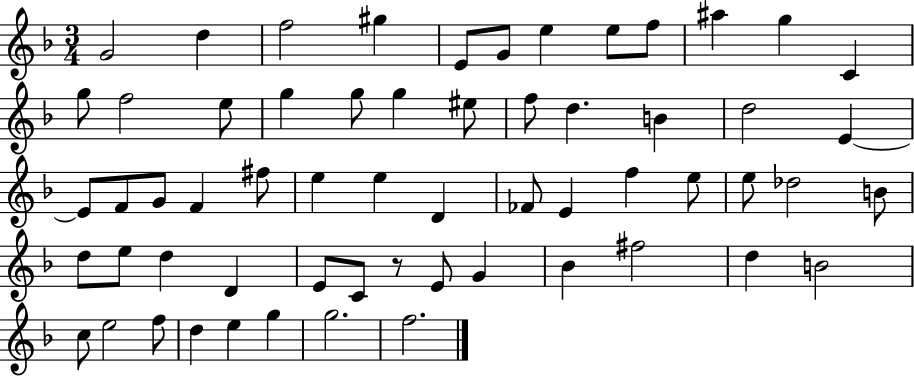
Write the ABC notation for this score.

X:1
T:
M:3/4
L:1/8
K:F
G4 d2 | f4 ^g2 | E G e2 e f | ^a2 g2 C2 |
g f4 e | g2 g g2 ^e | f d3 =B2 | d4 E2- |
E F G F2 ^f | e2 e2 D2 | _F E2 =f2 e | e _d4 =B |
d e d2 D2 | E C z E G2 | B2 ^f4 | d2 =B4 |
c e4 f | d2 e2 g2 | g6 | f6 |]